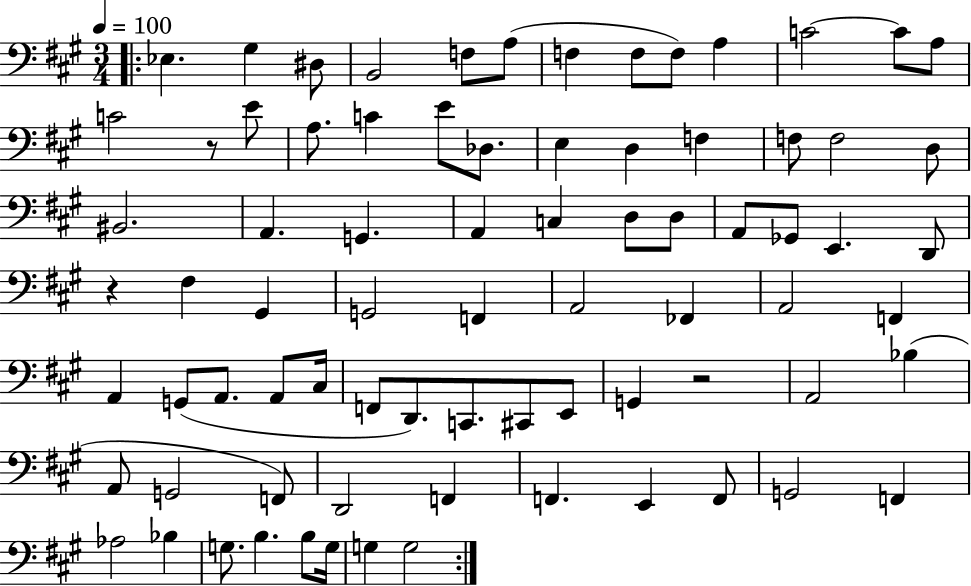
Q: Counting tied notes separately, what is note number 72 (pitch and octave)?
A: B3